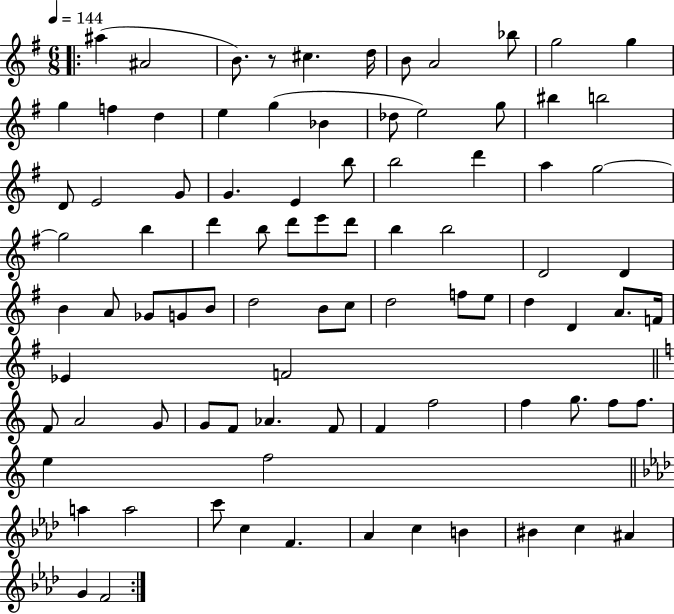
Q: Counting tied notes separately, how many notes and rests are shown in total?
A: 88